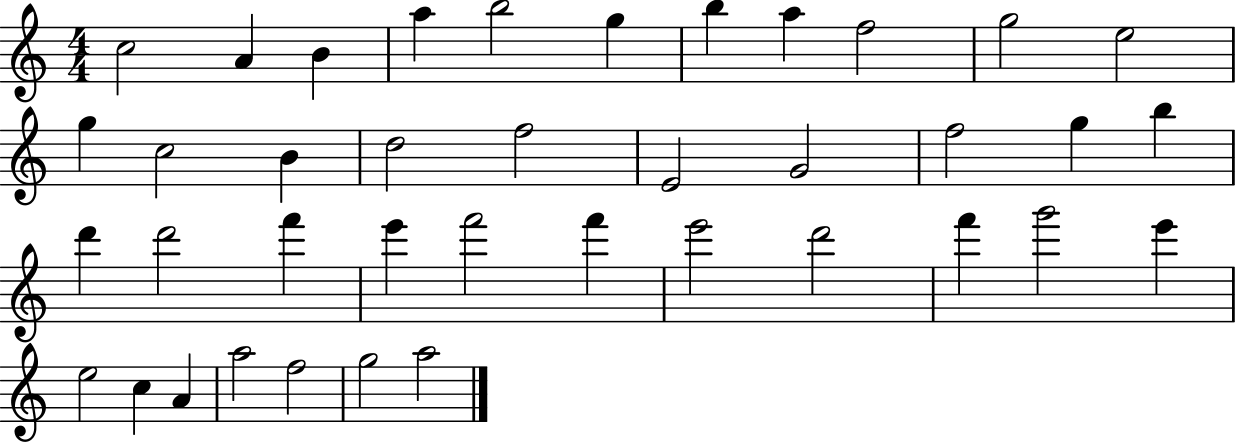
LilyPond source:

{
  \clef treble
  \numericTimeSignature
  \time 4/4
  \key c \major
  c''2 a'4 b'4 | a''4 b''2 g''4 | b''4 a''4 f''2 | g''2 e''2 | \break g''4 c''2 b'4 | d''2 f''2 | e'2 g'2 | f''2 g''4 b''4 | \break d'''4 d'''2 f'''4 | e'''4 f'''2 f'''4 | e'''2 d'''2 | f'''4 g'''2 e'''4 | \break e''2 c''4 a'4 | a''2 f''2 | g''2 a''2 | \bar "|."
}